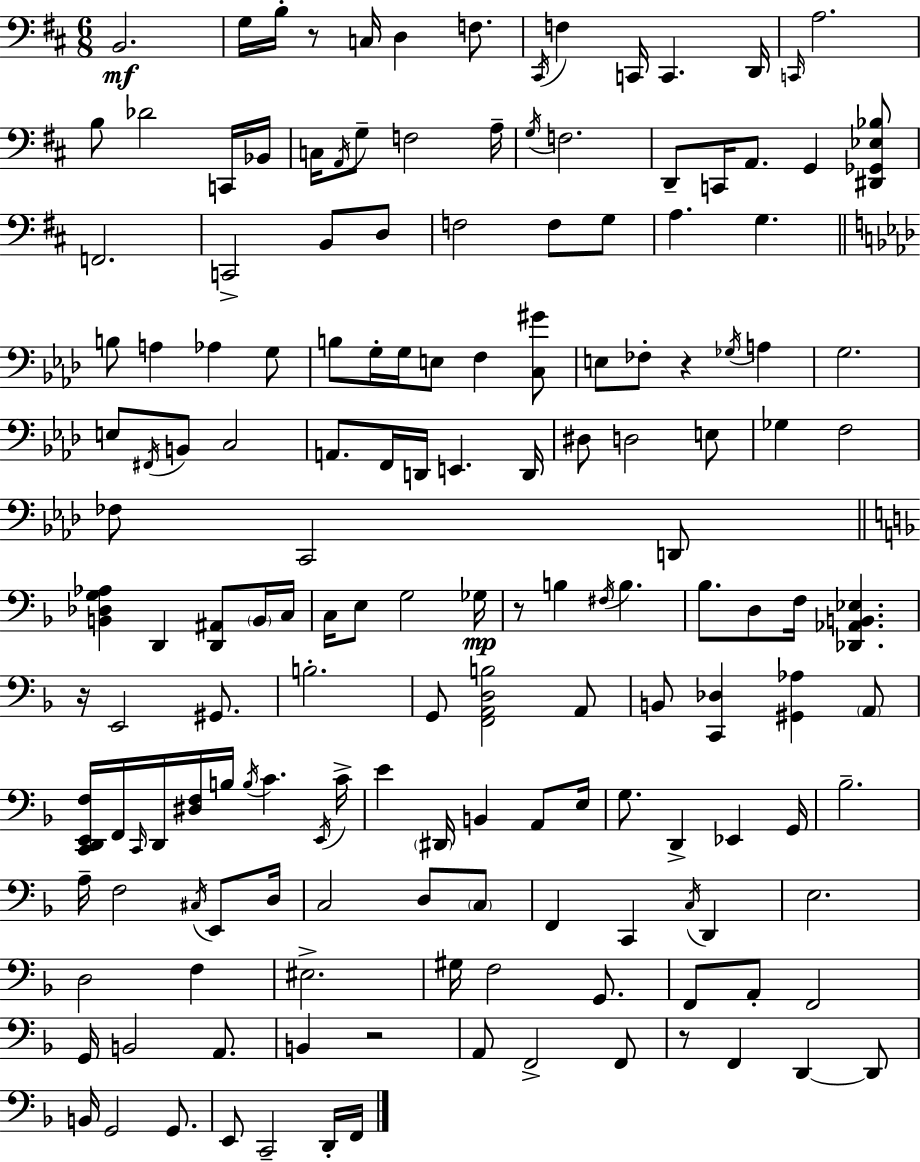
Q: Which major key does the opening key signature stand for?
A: D major